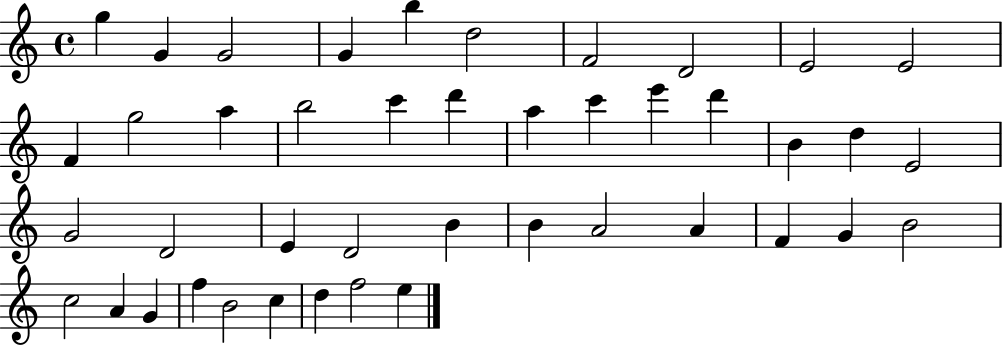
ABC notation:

X:1
T:
M:C
L:1/8
K:C
g2 G2 G4 | G2 b2 d4 | F4 D4 | E4 E4 |
F2 g4 a2 | b4 c'2 d'2 | a2 c'2 e'2 d'2 | B2 d2 E4 |
G4 D4 | E2 D4 B2 | B2 A4 A2 | F2 G2 B4 |
c4 A2 G2 | f2 B4 c2 | d2 f4 e2 |]